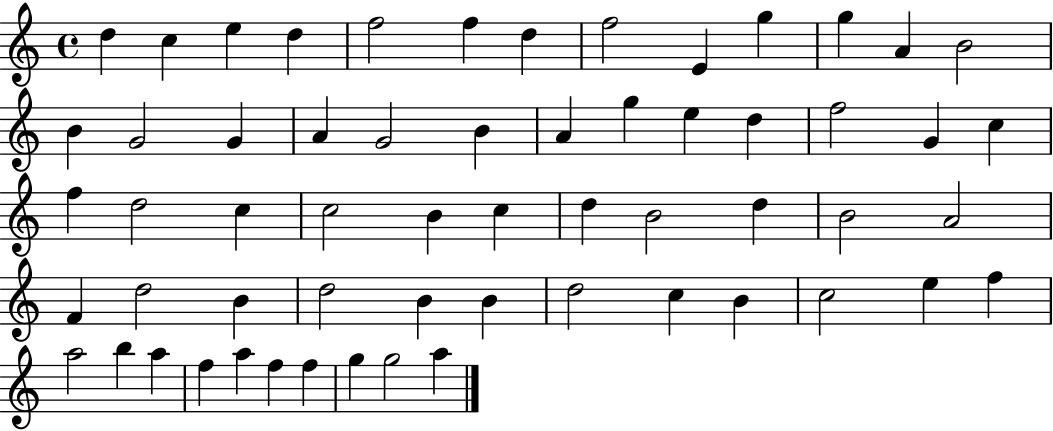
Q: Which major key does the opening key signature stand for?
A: C major